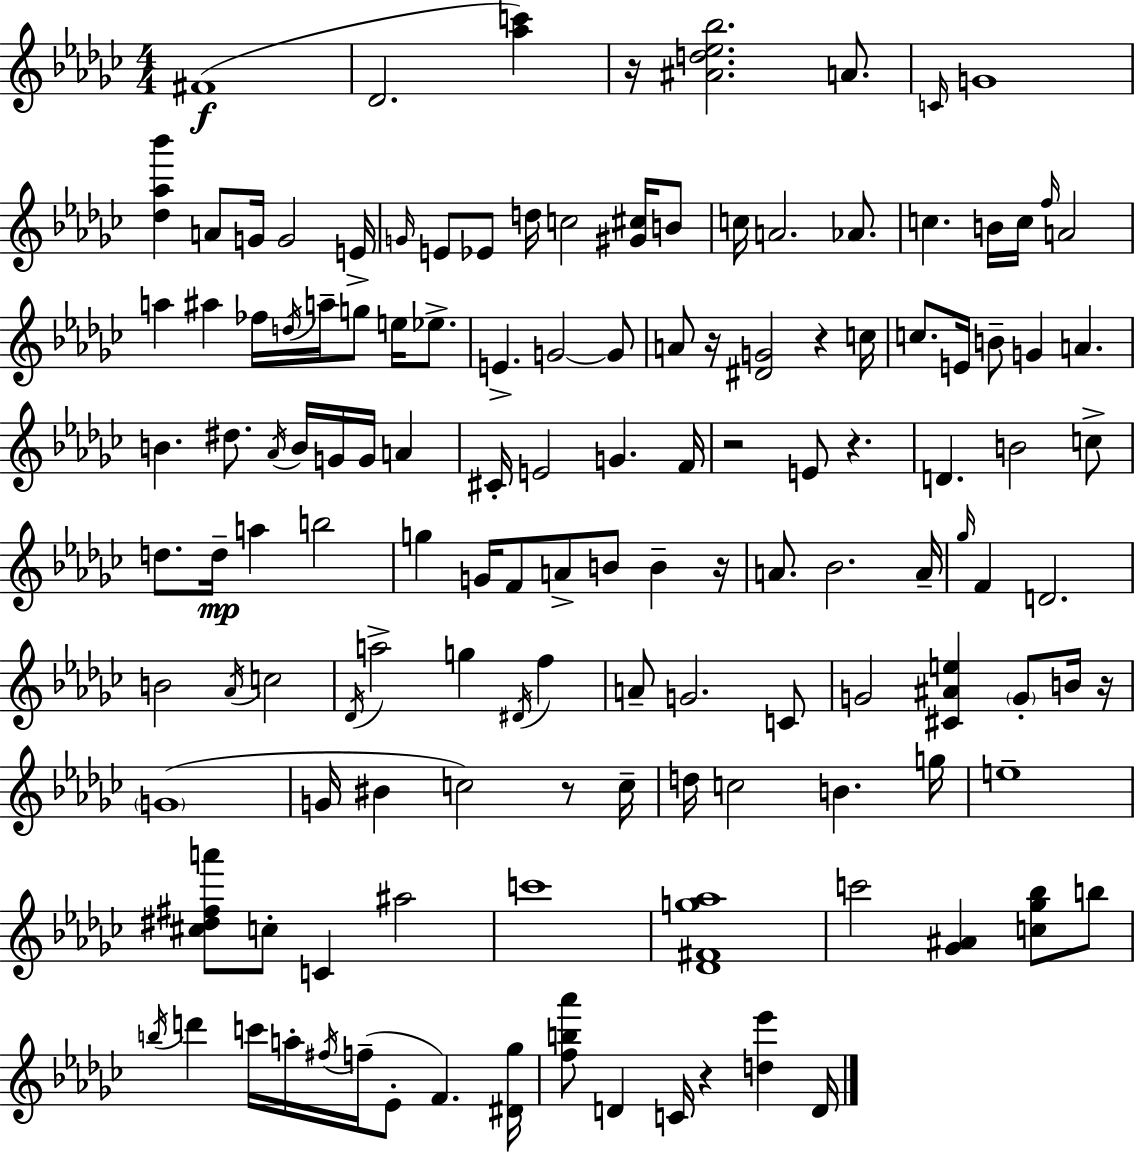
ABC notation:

X:1
T:
M:4/4
L:1/8
K:Ebm
(!f!^F8 | D6 [a=c']2) | z/2 [^A=deb]6 =A3/2 | {=C/2} =G8 |
[dab']2 =A =G/2 =G4 !accent!=E/2 | {=G/2} =E _E =d/2 =c4 [^G^c]/2 =B | =c/2 =A6 _A3/2 | =c3 =B/2 =c/2 {f/2} =A4 |
=a2 ^a2 _f/2 {/=d/2} !tenuto!=a/2 =g =e/2 !accent!_e3/2 | !accent!=E3 =G4- =G | =A z/2 [^D=G]4 z2 =c/2 | =c3/2 =E/2 !tenuto!=B =G2 =A3 |
=B3 ^d3/2 {/A/2} =B/2 =G/2 =G/2 =A2 | .^C/2 =E4 =G3 F/2 | z4 =E z3 | =D3 =B4 !accent!=c |
=d3/2 !mp!!tenuto!=d/2 =a2 =b4 | =g2 =G/2 F !accent!=A =B !tenuto!=B2 z/2 | =A3/2 B6 !tenuto!=A/2 | {g/2} F2 =D6 |
=B4 {/A/2} =c4 | {/D/2} !accent!=a4 =g2 {/^D/2} f2 | !tenuto!=A =G6 =C | =G4 [^C^A=e]2 .=G =B/2 z/2 |
(=G8 | =G/2 ^B2 =c4) z !tenuto!=c/2 | =d/2 =c4 =B3 =g/2 | !tenuto!=e8 |
[^c^d^f=a'] .=c =C2 ^a4 | =c'8 | [D^F=ga]8 | =c'4 [G^A]2 [=cgb] =b |
{/=b/2} =d'2 =c'/2 .=a/2 {/^f/2} (!tenuto!=f/2 .E =F3) [^Dg]/2 | [f=ba'] =D2 =C/2 z2 [=de']2 =D/2 |]